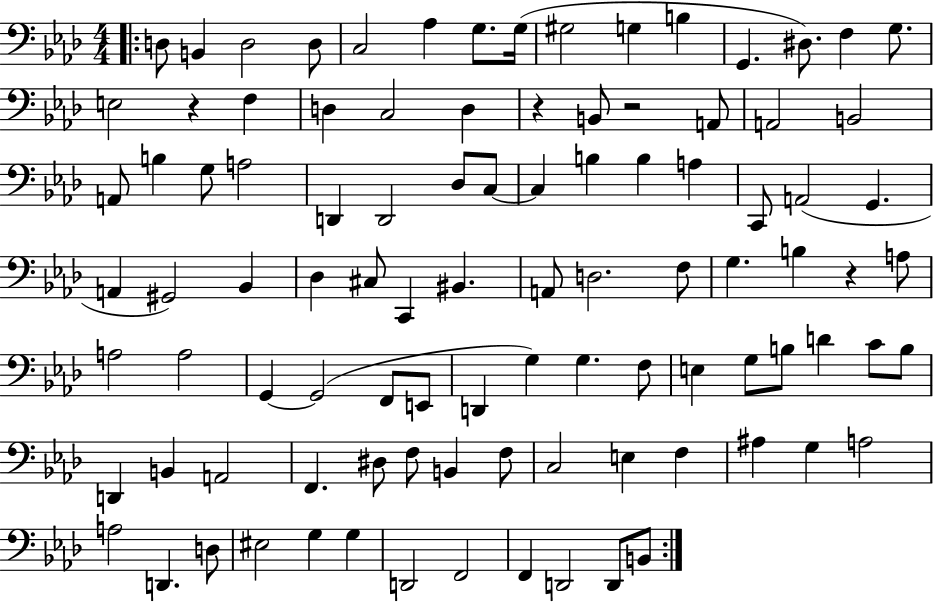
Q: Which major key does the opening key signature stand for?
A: Ab major